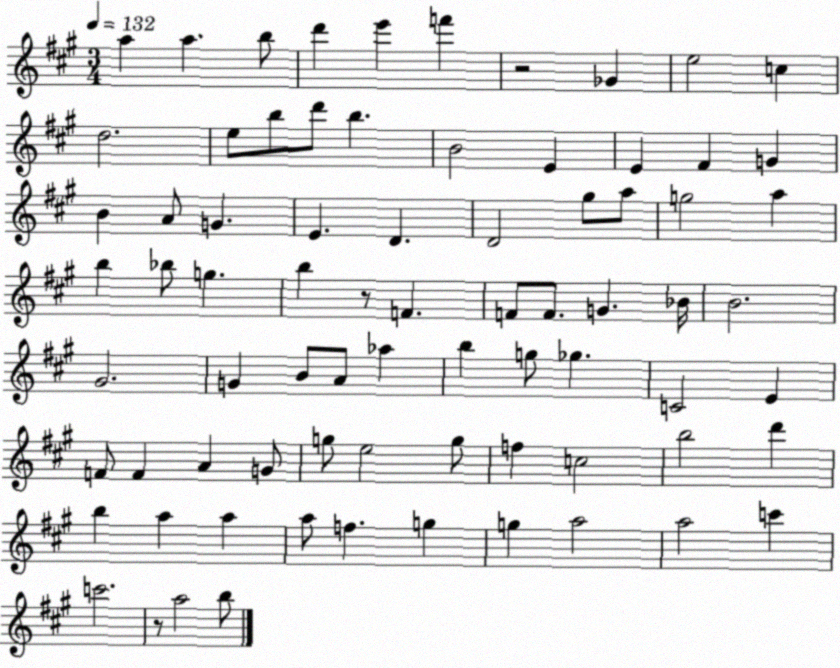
X:1
T:
M:3/4
L:1/8
Q:1/4=132
K:A
a2 a3 b | d'2 e'2 =f'2 | z4 _G2 | e4 =c2 |
d6 | e b d' b3 | B4 E2 | E2 F2 =G2 |
B2 A =G3 | E3 D3 | D4 g a | =g4 a2 |
b2 _b =g3 | b2 z =F3 | =F =F3/2 =G3 _B/2 | B6 |
G6 | =G2 B A _a2 | b2 =g _g3 | =C4 E2 |
=F =F2 A2 =G | =g e4 =g | =f2 =c4 | b4 d'2 |
b2 a2 a2 | a =f3 =g2 | =g2 a4 | a4 =c'2 |
=c'6 | z a4 b |]